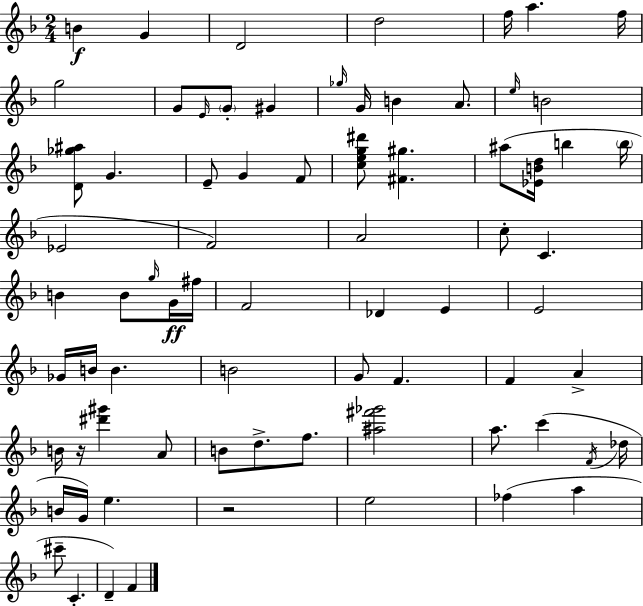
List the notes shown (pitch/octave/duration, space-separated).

B4/q G4/q D4/h D5/h F5/s A5/q. F5/s G5/h G4/e {E4/s} G4/e G#4/q {Gb5/s} G4/s B4/q A4/e. {E5/s} B4/h [D4,Gb5,A#5]/e G4/q. E4/e G4/q F4/e [C5,E5,G5,D#6]/e [F#4,G#5]/q. A#5/e [Eb4,B4,D5]/s B5/q B5/s Eb4/h F4/h A4/h C5/e C4/q. B4/q B4/e {G5/s} G4/s F#5/s F4/h Db4/q E4/q E4/h Gb4/s B4/s B4/q. B4/h G4/e F4/q. F4/q A4/q B4/s R/s [D#6,G#6]/q A4/e B4/e D5/e. F5/e. [A#5,F#6,Gb6]/h A5/e. C6/q {F4/s} Db5/s B4/s G4/s E5/q. R/h E5/h Fb5/q A5/q C#6/e C4/q. D4/q F4/q